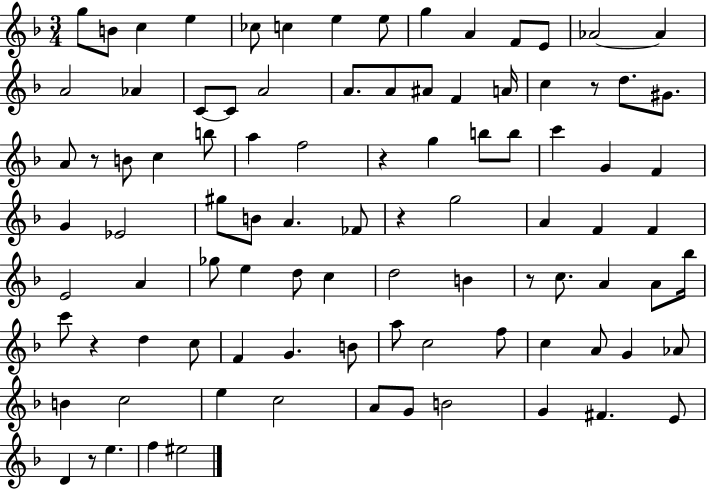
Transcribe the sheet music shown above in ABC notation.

X:1
T:
M:3/4
L:1/8
K:F
g =B c2 e2 | _c =c2 e2 e | g2 A2 F E | _A4- _A2 |
A4 _A2 | C- C A4 | A3/2 A ^A F2 =A/2 | c2 z d3/2 ^G3/2 |
A z =B c2 =b | a2 f4 | z2 g2 =b =b | c'2 G2 F2 |
G2 _E4 | ^g =B A3 _F | z2 g4 | A2 F2 F2 |
E4 A2 | _g e2 d c2 | d4 =B2 | z c3/2 A2 A b/2 |
c' z2 d2 c | F2 G3 =B | a c4 f | c2 A G2 _A |
=B2 c4 | e2 c4 | A G =B4 | G2 ^F3 E |
D2 z e3 | f2 ^e4 |]